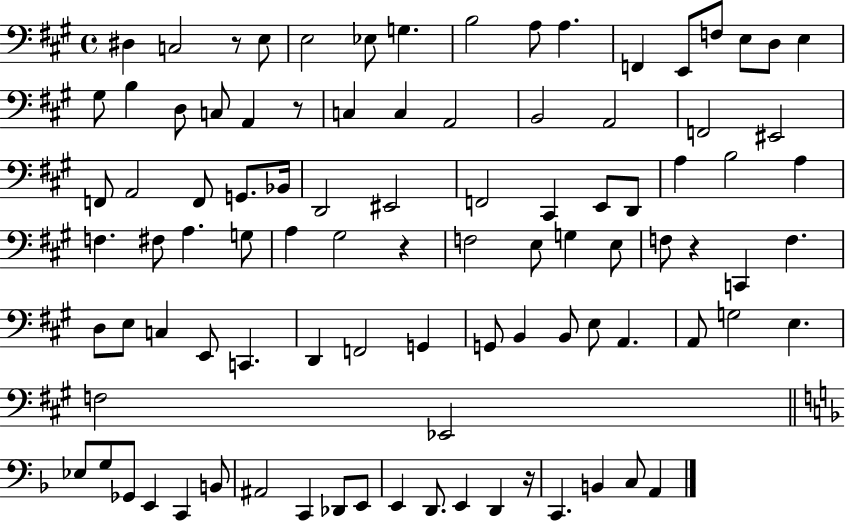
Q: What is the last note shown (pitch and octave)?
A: A2